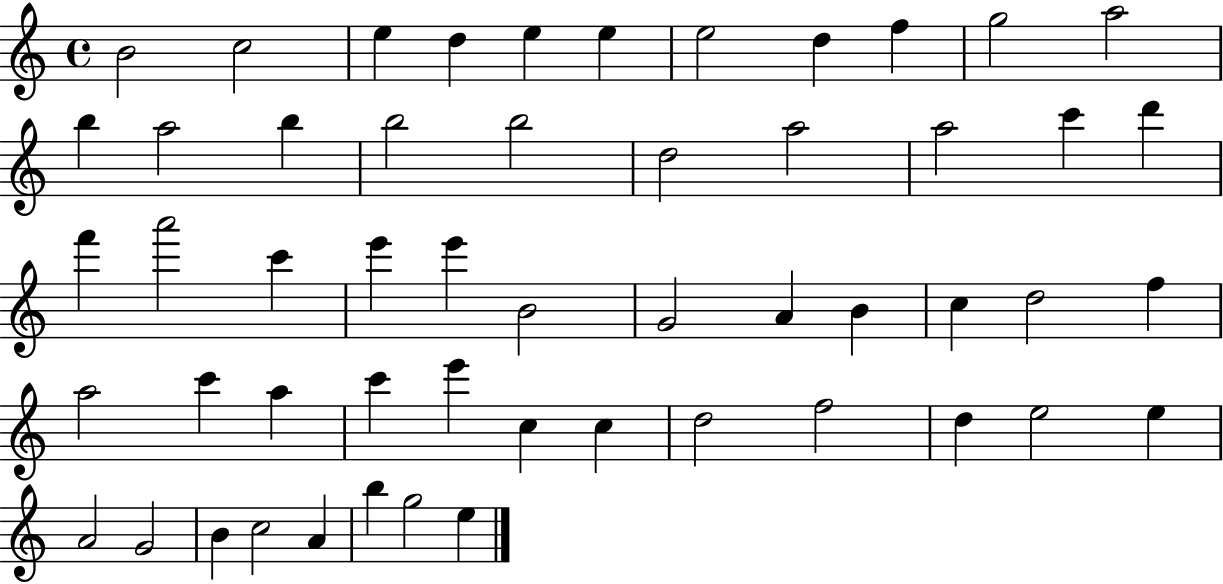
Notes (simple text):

B4/h C5/h E5/q D5/q E5/q E5/q E5/h D5/q F5/q G5/h A5/h B5/q A5/h B5/q B5/h B5/h D5/h A5/h A5/h C6/q D6/q F6/q A6/h C6/q E6/q E6/q B4/h G4/h A4/q B4/q C5/q D5/h F5/q A5/h C6/q A5/q C6/q E6/q C5/q C5/q D5/h F5/h D5/q E5/h E5/q A4/h G4/h B4/q C5/h A4/q B5/q G5/h E5/q